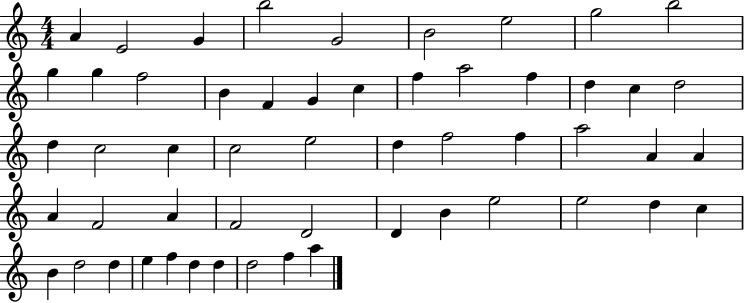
A4/q E4/h G4/q B5/h G4/h B4/h E5/h G5/h B5/h G5/q G5/q F5/h B4/q F4/q G4/q C5/q F5/q A5/h F5/q D5/q C5/q D5/h D5/q C5/h C5/q C5/h E5/h D5/q F5/h F5/q A5/h A4/q A4/q A4/q F4/h A4/q F4/h D4/h D4/q B4/q E5/h E5/h D5/q C5/q B4/q D5/h D5/q E5/q F5/q D5/q D5/q D5/h F5/q A5/q